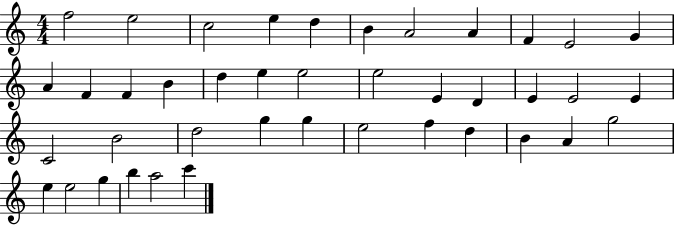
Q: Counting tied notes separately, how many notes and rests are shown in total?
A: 41